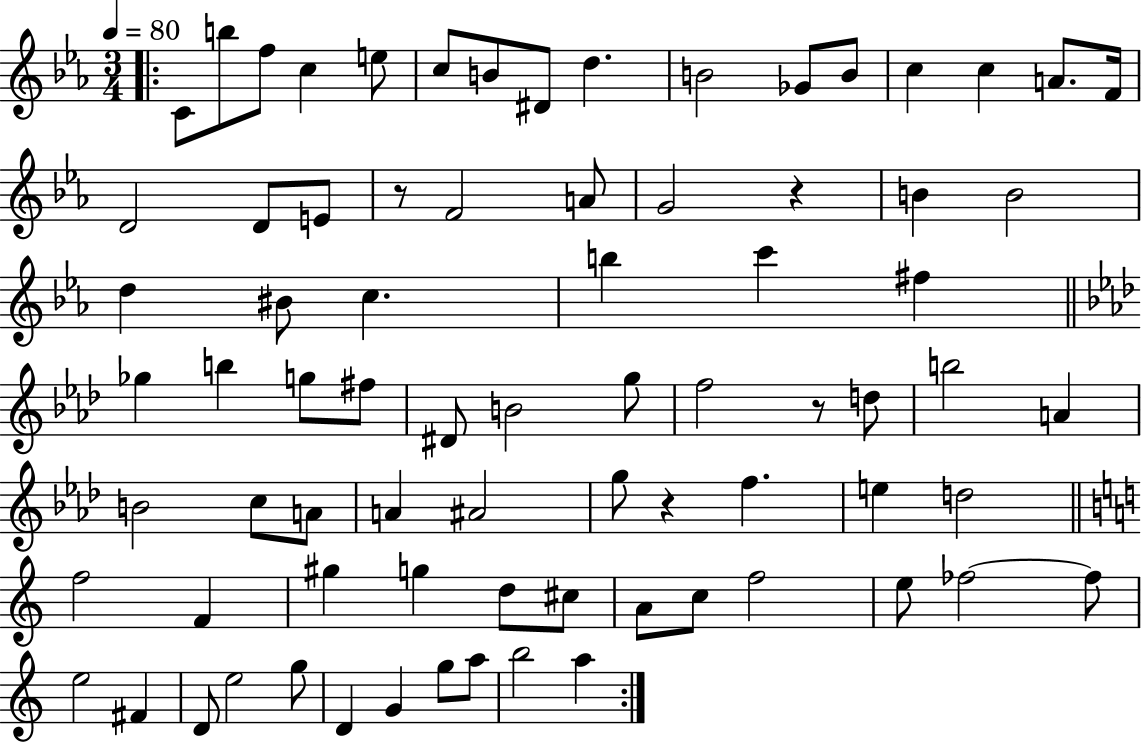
C4/e B5/e F5/e C5/q E5/e C5/e B4/e D#4/e D5/q. B4/h Gb4/e B4/e C5/q C5/q A4/e. F4/s D4/h D4/e E4/e R/e F4/h A4/e G4/h R/q B4/q B4/h D5/q B#4/e C5/q. B5/q C6/q F#5/q Gb5/q B5/q G5/e F#5/e D#4/e B4/h G5/e F5/h R/e D5/e B5/h A4/q B4/h C5/e A4/e A4/q A#4/h G5/e R/q F5/q. E5/q D5/h F5/h F4/q G#5/q G5/q D5/e C#5/e A4/e C5/e F5/h E5/e Fb5/h Fb5/e E5/h F#4/q D4/e E5/h G5/e D4/q G4/q G5/e A5/e B5/h A5/q